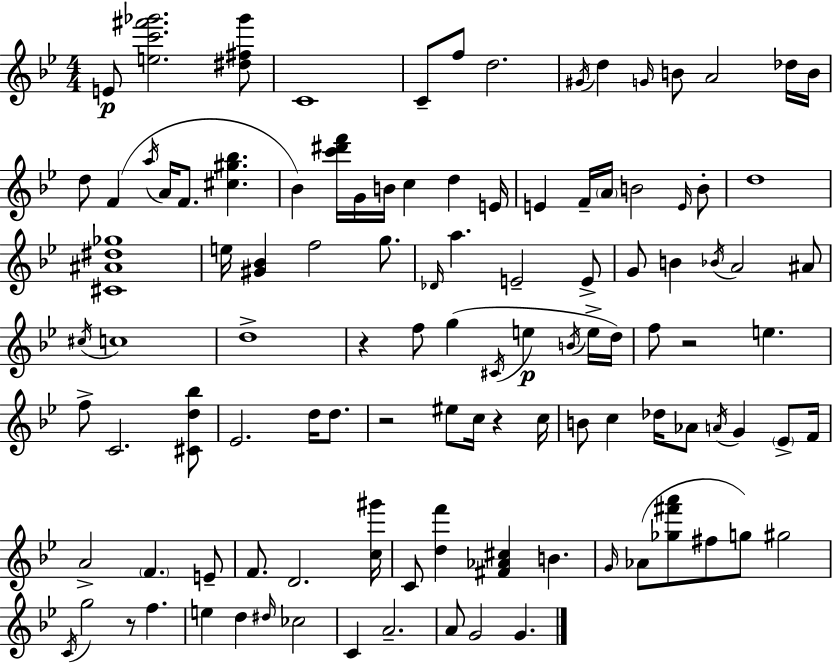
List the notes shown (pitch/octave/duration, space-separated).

E4/e [E5,C6,F#6,Gb6]/h. [D#5,F#5,Gb6]/e C4/w C4/e F5/e D5/h. {G#4/s} D5/q {G4/s} B4/e A4/h Db5/s B4/s D5/e F4/q {A5/s} A4/s F4/e. [C#5,G#5,Bb5]/q. Bb4/q [C6,D#6,F6]/s G4/s B4/s C5/q D5/q E4/s E4/q F4/s A4/s B4/h {E4/s} B4/e D5/w [C#4,A#4,D#5,Gb5]/w E5/s [G#4,Bb4]/q F5/h G5/e. {Db4/s} A5/q. E4/h E4/e G4/e B4/q {Bb4/s} A4/h A#4/e {C#5/s} C5/w D5/w R/q F5/e G5/q {C#4/s} E5/q {B4/s} E5/s D5/s F5/e R/h E5/q. F5/e C4/h. [C#4,D5,Bb5]/e Eb4/h. D5/s D5/e. R/h E#5/e C5/s R/q C5/s B4/e C5/q Db5/s Ab4/e {A4/s} G4/q Eb4/e F4/s A4/h F4/q. E4/e F4/e. D4/h. [C5,G#6]/s C4/e [D5,F6]/q [F#4,Ab4,C#5]/q B4/q. {G4/s} Ab4/e [Gb5,F#6,A6]/e F#5/e G5/e G#5/h {C4/s} G5/h R/e F5/q. E5/q D5/q {D#5/s} Cb5/h C4/q A4/h. A4/e G4/h G4/q.